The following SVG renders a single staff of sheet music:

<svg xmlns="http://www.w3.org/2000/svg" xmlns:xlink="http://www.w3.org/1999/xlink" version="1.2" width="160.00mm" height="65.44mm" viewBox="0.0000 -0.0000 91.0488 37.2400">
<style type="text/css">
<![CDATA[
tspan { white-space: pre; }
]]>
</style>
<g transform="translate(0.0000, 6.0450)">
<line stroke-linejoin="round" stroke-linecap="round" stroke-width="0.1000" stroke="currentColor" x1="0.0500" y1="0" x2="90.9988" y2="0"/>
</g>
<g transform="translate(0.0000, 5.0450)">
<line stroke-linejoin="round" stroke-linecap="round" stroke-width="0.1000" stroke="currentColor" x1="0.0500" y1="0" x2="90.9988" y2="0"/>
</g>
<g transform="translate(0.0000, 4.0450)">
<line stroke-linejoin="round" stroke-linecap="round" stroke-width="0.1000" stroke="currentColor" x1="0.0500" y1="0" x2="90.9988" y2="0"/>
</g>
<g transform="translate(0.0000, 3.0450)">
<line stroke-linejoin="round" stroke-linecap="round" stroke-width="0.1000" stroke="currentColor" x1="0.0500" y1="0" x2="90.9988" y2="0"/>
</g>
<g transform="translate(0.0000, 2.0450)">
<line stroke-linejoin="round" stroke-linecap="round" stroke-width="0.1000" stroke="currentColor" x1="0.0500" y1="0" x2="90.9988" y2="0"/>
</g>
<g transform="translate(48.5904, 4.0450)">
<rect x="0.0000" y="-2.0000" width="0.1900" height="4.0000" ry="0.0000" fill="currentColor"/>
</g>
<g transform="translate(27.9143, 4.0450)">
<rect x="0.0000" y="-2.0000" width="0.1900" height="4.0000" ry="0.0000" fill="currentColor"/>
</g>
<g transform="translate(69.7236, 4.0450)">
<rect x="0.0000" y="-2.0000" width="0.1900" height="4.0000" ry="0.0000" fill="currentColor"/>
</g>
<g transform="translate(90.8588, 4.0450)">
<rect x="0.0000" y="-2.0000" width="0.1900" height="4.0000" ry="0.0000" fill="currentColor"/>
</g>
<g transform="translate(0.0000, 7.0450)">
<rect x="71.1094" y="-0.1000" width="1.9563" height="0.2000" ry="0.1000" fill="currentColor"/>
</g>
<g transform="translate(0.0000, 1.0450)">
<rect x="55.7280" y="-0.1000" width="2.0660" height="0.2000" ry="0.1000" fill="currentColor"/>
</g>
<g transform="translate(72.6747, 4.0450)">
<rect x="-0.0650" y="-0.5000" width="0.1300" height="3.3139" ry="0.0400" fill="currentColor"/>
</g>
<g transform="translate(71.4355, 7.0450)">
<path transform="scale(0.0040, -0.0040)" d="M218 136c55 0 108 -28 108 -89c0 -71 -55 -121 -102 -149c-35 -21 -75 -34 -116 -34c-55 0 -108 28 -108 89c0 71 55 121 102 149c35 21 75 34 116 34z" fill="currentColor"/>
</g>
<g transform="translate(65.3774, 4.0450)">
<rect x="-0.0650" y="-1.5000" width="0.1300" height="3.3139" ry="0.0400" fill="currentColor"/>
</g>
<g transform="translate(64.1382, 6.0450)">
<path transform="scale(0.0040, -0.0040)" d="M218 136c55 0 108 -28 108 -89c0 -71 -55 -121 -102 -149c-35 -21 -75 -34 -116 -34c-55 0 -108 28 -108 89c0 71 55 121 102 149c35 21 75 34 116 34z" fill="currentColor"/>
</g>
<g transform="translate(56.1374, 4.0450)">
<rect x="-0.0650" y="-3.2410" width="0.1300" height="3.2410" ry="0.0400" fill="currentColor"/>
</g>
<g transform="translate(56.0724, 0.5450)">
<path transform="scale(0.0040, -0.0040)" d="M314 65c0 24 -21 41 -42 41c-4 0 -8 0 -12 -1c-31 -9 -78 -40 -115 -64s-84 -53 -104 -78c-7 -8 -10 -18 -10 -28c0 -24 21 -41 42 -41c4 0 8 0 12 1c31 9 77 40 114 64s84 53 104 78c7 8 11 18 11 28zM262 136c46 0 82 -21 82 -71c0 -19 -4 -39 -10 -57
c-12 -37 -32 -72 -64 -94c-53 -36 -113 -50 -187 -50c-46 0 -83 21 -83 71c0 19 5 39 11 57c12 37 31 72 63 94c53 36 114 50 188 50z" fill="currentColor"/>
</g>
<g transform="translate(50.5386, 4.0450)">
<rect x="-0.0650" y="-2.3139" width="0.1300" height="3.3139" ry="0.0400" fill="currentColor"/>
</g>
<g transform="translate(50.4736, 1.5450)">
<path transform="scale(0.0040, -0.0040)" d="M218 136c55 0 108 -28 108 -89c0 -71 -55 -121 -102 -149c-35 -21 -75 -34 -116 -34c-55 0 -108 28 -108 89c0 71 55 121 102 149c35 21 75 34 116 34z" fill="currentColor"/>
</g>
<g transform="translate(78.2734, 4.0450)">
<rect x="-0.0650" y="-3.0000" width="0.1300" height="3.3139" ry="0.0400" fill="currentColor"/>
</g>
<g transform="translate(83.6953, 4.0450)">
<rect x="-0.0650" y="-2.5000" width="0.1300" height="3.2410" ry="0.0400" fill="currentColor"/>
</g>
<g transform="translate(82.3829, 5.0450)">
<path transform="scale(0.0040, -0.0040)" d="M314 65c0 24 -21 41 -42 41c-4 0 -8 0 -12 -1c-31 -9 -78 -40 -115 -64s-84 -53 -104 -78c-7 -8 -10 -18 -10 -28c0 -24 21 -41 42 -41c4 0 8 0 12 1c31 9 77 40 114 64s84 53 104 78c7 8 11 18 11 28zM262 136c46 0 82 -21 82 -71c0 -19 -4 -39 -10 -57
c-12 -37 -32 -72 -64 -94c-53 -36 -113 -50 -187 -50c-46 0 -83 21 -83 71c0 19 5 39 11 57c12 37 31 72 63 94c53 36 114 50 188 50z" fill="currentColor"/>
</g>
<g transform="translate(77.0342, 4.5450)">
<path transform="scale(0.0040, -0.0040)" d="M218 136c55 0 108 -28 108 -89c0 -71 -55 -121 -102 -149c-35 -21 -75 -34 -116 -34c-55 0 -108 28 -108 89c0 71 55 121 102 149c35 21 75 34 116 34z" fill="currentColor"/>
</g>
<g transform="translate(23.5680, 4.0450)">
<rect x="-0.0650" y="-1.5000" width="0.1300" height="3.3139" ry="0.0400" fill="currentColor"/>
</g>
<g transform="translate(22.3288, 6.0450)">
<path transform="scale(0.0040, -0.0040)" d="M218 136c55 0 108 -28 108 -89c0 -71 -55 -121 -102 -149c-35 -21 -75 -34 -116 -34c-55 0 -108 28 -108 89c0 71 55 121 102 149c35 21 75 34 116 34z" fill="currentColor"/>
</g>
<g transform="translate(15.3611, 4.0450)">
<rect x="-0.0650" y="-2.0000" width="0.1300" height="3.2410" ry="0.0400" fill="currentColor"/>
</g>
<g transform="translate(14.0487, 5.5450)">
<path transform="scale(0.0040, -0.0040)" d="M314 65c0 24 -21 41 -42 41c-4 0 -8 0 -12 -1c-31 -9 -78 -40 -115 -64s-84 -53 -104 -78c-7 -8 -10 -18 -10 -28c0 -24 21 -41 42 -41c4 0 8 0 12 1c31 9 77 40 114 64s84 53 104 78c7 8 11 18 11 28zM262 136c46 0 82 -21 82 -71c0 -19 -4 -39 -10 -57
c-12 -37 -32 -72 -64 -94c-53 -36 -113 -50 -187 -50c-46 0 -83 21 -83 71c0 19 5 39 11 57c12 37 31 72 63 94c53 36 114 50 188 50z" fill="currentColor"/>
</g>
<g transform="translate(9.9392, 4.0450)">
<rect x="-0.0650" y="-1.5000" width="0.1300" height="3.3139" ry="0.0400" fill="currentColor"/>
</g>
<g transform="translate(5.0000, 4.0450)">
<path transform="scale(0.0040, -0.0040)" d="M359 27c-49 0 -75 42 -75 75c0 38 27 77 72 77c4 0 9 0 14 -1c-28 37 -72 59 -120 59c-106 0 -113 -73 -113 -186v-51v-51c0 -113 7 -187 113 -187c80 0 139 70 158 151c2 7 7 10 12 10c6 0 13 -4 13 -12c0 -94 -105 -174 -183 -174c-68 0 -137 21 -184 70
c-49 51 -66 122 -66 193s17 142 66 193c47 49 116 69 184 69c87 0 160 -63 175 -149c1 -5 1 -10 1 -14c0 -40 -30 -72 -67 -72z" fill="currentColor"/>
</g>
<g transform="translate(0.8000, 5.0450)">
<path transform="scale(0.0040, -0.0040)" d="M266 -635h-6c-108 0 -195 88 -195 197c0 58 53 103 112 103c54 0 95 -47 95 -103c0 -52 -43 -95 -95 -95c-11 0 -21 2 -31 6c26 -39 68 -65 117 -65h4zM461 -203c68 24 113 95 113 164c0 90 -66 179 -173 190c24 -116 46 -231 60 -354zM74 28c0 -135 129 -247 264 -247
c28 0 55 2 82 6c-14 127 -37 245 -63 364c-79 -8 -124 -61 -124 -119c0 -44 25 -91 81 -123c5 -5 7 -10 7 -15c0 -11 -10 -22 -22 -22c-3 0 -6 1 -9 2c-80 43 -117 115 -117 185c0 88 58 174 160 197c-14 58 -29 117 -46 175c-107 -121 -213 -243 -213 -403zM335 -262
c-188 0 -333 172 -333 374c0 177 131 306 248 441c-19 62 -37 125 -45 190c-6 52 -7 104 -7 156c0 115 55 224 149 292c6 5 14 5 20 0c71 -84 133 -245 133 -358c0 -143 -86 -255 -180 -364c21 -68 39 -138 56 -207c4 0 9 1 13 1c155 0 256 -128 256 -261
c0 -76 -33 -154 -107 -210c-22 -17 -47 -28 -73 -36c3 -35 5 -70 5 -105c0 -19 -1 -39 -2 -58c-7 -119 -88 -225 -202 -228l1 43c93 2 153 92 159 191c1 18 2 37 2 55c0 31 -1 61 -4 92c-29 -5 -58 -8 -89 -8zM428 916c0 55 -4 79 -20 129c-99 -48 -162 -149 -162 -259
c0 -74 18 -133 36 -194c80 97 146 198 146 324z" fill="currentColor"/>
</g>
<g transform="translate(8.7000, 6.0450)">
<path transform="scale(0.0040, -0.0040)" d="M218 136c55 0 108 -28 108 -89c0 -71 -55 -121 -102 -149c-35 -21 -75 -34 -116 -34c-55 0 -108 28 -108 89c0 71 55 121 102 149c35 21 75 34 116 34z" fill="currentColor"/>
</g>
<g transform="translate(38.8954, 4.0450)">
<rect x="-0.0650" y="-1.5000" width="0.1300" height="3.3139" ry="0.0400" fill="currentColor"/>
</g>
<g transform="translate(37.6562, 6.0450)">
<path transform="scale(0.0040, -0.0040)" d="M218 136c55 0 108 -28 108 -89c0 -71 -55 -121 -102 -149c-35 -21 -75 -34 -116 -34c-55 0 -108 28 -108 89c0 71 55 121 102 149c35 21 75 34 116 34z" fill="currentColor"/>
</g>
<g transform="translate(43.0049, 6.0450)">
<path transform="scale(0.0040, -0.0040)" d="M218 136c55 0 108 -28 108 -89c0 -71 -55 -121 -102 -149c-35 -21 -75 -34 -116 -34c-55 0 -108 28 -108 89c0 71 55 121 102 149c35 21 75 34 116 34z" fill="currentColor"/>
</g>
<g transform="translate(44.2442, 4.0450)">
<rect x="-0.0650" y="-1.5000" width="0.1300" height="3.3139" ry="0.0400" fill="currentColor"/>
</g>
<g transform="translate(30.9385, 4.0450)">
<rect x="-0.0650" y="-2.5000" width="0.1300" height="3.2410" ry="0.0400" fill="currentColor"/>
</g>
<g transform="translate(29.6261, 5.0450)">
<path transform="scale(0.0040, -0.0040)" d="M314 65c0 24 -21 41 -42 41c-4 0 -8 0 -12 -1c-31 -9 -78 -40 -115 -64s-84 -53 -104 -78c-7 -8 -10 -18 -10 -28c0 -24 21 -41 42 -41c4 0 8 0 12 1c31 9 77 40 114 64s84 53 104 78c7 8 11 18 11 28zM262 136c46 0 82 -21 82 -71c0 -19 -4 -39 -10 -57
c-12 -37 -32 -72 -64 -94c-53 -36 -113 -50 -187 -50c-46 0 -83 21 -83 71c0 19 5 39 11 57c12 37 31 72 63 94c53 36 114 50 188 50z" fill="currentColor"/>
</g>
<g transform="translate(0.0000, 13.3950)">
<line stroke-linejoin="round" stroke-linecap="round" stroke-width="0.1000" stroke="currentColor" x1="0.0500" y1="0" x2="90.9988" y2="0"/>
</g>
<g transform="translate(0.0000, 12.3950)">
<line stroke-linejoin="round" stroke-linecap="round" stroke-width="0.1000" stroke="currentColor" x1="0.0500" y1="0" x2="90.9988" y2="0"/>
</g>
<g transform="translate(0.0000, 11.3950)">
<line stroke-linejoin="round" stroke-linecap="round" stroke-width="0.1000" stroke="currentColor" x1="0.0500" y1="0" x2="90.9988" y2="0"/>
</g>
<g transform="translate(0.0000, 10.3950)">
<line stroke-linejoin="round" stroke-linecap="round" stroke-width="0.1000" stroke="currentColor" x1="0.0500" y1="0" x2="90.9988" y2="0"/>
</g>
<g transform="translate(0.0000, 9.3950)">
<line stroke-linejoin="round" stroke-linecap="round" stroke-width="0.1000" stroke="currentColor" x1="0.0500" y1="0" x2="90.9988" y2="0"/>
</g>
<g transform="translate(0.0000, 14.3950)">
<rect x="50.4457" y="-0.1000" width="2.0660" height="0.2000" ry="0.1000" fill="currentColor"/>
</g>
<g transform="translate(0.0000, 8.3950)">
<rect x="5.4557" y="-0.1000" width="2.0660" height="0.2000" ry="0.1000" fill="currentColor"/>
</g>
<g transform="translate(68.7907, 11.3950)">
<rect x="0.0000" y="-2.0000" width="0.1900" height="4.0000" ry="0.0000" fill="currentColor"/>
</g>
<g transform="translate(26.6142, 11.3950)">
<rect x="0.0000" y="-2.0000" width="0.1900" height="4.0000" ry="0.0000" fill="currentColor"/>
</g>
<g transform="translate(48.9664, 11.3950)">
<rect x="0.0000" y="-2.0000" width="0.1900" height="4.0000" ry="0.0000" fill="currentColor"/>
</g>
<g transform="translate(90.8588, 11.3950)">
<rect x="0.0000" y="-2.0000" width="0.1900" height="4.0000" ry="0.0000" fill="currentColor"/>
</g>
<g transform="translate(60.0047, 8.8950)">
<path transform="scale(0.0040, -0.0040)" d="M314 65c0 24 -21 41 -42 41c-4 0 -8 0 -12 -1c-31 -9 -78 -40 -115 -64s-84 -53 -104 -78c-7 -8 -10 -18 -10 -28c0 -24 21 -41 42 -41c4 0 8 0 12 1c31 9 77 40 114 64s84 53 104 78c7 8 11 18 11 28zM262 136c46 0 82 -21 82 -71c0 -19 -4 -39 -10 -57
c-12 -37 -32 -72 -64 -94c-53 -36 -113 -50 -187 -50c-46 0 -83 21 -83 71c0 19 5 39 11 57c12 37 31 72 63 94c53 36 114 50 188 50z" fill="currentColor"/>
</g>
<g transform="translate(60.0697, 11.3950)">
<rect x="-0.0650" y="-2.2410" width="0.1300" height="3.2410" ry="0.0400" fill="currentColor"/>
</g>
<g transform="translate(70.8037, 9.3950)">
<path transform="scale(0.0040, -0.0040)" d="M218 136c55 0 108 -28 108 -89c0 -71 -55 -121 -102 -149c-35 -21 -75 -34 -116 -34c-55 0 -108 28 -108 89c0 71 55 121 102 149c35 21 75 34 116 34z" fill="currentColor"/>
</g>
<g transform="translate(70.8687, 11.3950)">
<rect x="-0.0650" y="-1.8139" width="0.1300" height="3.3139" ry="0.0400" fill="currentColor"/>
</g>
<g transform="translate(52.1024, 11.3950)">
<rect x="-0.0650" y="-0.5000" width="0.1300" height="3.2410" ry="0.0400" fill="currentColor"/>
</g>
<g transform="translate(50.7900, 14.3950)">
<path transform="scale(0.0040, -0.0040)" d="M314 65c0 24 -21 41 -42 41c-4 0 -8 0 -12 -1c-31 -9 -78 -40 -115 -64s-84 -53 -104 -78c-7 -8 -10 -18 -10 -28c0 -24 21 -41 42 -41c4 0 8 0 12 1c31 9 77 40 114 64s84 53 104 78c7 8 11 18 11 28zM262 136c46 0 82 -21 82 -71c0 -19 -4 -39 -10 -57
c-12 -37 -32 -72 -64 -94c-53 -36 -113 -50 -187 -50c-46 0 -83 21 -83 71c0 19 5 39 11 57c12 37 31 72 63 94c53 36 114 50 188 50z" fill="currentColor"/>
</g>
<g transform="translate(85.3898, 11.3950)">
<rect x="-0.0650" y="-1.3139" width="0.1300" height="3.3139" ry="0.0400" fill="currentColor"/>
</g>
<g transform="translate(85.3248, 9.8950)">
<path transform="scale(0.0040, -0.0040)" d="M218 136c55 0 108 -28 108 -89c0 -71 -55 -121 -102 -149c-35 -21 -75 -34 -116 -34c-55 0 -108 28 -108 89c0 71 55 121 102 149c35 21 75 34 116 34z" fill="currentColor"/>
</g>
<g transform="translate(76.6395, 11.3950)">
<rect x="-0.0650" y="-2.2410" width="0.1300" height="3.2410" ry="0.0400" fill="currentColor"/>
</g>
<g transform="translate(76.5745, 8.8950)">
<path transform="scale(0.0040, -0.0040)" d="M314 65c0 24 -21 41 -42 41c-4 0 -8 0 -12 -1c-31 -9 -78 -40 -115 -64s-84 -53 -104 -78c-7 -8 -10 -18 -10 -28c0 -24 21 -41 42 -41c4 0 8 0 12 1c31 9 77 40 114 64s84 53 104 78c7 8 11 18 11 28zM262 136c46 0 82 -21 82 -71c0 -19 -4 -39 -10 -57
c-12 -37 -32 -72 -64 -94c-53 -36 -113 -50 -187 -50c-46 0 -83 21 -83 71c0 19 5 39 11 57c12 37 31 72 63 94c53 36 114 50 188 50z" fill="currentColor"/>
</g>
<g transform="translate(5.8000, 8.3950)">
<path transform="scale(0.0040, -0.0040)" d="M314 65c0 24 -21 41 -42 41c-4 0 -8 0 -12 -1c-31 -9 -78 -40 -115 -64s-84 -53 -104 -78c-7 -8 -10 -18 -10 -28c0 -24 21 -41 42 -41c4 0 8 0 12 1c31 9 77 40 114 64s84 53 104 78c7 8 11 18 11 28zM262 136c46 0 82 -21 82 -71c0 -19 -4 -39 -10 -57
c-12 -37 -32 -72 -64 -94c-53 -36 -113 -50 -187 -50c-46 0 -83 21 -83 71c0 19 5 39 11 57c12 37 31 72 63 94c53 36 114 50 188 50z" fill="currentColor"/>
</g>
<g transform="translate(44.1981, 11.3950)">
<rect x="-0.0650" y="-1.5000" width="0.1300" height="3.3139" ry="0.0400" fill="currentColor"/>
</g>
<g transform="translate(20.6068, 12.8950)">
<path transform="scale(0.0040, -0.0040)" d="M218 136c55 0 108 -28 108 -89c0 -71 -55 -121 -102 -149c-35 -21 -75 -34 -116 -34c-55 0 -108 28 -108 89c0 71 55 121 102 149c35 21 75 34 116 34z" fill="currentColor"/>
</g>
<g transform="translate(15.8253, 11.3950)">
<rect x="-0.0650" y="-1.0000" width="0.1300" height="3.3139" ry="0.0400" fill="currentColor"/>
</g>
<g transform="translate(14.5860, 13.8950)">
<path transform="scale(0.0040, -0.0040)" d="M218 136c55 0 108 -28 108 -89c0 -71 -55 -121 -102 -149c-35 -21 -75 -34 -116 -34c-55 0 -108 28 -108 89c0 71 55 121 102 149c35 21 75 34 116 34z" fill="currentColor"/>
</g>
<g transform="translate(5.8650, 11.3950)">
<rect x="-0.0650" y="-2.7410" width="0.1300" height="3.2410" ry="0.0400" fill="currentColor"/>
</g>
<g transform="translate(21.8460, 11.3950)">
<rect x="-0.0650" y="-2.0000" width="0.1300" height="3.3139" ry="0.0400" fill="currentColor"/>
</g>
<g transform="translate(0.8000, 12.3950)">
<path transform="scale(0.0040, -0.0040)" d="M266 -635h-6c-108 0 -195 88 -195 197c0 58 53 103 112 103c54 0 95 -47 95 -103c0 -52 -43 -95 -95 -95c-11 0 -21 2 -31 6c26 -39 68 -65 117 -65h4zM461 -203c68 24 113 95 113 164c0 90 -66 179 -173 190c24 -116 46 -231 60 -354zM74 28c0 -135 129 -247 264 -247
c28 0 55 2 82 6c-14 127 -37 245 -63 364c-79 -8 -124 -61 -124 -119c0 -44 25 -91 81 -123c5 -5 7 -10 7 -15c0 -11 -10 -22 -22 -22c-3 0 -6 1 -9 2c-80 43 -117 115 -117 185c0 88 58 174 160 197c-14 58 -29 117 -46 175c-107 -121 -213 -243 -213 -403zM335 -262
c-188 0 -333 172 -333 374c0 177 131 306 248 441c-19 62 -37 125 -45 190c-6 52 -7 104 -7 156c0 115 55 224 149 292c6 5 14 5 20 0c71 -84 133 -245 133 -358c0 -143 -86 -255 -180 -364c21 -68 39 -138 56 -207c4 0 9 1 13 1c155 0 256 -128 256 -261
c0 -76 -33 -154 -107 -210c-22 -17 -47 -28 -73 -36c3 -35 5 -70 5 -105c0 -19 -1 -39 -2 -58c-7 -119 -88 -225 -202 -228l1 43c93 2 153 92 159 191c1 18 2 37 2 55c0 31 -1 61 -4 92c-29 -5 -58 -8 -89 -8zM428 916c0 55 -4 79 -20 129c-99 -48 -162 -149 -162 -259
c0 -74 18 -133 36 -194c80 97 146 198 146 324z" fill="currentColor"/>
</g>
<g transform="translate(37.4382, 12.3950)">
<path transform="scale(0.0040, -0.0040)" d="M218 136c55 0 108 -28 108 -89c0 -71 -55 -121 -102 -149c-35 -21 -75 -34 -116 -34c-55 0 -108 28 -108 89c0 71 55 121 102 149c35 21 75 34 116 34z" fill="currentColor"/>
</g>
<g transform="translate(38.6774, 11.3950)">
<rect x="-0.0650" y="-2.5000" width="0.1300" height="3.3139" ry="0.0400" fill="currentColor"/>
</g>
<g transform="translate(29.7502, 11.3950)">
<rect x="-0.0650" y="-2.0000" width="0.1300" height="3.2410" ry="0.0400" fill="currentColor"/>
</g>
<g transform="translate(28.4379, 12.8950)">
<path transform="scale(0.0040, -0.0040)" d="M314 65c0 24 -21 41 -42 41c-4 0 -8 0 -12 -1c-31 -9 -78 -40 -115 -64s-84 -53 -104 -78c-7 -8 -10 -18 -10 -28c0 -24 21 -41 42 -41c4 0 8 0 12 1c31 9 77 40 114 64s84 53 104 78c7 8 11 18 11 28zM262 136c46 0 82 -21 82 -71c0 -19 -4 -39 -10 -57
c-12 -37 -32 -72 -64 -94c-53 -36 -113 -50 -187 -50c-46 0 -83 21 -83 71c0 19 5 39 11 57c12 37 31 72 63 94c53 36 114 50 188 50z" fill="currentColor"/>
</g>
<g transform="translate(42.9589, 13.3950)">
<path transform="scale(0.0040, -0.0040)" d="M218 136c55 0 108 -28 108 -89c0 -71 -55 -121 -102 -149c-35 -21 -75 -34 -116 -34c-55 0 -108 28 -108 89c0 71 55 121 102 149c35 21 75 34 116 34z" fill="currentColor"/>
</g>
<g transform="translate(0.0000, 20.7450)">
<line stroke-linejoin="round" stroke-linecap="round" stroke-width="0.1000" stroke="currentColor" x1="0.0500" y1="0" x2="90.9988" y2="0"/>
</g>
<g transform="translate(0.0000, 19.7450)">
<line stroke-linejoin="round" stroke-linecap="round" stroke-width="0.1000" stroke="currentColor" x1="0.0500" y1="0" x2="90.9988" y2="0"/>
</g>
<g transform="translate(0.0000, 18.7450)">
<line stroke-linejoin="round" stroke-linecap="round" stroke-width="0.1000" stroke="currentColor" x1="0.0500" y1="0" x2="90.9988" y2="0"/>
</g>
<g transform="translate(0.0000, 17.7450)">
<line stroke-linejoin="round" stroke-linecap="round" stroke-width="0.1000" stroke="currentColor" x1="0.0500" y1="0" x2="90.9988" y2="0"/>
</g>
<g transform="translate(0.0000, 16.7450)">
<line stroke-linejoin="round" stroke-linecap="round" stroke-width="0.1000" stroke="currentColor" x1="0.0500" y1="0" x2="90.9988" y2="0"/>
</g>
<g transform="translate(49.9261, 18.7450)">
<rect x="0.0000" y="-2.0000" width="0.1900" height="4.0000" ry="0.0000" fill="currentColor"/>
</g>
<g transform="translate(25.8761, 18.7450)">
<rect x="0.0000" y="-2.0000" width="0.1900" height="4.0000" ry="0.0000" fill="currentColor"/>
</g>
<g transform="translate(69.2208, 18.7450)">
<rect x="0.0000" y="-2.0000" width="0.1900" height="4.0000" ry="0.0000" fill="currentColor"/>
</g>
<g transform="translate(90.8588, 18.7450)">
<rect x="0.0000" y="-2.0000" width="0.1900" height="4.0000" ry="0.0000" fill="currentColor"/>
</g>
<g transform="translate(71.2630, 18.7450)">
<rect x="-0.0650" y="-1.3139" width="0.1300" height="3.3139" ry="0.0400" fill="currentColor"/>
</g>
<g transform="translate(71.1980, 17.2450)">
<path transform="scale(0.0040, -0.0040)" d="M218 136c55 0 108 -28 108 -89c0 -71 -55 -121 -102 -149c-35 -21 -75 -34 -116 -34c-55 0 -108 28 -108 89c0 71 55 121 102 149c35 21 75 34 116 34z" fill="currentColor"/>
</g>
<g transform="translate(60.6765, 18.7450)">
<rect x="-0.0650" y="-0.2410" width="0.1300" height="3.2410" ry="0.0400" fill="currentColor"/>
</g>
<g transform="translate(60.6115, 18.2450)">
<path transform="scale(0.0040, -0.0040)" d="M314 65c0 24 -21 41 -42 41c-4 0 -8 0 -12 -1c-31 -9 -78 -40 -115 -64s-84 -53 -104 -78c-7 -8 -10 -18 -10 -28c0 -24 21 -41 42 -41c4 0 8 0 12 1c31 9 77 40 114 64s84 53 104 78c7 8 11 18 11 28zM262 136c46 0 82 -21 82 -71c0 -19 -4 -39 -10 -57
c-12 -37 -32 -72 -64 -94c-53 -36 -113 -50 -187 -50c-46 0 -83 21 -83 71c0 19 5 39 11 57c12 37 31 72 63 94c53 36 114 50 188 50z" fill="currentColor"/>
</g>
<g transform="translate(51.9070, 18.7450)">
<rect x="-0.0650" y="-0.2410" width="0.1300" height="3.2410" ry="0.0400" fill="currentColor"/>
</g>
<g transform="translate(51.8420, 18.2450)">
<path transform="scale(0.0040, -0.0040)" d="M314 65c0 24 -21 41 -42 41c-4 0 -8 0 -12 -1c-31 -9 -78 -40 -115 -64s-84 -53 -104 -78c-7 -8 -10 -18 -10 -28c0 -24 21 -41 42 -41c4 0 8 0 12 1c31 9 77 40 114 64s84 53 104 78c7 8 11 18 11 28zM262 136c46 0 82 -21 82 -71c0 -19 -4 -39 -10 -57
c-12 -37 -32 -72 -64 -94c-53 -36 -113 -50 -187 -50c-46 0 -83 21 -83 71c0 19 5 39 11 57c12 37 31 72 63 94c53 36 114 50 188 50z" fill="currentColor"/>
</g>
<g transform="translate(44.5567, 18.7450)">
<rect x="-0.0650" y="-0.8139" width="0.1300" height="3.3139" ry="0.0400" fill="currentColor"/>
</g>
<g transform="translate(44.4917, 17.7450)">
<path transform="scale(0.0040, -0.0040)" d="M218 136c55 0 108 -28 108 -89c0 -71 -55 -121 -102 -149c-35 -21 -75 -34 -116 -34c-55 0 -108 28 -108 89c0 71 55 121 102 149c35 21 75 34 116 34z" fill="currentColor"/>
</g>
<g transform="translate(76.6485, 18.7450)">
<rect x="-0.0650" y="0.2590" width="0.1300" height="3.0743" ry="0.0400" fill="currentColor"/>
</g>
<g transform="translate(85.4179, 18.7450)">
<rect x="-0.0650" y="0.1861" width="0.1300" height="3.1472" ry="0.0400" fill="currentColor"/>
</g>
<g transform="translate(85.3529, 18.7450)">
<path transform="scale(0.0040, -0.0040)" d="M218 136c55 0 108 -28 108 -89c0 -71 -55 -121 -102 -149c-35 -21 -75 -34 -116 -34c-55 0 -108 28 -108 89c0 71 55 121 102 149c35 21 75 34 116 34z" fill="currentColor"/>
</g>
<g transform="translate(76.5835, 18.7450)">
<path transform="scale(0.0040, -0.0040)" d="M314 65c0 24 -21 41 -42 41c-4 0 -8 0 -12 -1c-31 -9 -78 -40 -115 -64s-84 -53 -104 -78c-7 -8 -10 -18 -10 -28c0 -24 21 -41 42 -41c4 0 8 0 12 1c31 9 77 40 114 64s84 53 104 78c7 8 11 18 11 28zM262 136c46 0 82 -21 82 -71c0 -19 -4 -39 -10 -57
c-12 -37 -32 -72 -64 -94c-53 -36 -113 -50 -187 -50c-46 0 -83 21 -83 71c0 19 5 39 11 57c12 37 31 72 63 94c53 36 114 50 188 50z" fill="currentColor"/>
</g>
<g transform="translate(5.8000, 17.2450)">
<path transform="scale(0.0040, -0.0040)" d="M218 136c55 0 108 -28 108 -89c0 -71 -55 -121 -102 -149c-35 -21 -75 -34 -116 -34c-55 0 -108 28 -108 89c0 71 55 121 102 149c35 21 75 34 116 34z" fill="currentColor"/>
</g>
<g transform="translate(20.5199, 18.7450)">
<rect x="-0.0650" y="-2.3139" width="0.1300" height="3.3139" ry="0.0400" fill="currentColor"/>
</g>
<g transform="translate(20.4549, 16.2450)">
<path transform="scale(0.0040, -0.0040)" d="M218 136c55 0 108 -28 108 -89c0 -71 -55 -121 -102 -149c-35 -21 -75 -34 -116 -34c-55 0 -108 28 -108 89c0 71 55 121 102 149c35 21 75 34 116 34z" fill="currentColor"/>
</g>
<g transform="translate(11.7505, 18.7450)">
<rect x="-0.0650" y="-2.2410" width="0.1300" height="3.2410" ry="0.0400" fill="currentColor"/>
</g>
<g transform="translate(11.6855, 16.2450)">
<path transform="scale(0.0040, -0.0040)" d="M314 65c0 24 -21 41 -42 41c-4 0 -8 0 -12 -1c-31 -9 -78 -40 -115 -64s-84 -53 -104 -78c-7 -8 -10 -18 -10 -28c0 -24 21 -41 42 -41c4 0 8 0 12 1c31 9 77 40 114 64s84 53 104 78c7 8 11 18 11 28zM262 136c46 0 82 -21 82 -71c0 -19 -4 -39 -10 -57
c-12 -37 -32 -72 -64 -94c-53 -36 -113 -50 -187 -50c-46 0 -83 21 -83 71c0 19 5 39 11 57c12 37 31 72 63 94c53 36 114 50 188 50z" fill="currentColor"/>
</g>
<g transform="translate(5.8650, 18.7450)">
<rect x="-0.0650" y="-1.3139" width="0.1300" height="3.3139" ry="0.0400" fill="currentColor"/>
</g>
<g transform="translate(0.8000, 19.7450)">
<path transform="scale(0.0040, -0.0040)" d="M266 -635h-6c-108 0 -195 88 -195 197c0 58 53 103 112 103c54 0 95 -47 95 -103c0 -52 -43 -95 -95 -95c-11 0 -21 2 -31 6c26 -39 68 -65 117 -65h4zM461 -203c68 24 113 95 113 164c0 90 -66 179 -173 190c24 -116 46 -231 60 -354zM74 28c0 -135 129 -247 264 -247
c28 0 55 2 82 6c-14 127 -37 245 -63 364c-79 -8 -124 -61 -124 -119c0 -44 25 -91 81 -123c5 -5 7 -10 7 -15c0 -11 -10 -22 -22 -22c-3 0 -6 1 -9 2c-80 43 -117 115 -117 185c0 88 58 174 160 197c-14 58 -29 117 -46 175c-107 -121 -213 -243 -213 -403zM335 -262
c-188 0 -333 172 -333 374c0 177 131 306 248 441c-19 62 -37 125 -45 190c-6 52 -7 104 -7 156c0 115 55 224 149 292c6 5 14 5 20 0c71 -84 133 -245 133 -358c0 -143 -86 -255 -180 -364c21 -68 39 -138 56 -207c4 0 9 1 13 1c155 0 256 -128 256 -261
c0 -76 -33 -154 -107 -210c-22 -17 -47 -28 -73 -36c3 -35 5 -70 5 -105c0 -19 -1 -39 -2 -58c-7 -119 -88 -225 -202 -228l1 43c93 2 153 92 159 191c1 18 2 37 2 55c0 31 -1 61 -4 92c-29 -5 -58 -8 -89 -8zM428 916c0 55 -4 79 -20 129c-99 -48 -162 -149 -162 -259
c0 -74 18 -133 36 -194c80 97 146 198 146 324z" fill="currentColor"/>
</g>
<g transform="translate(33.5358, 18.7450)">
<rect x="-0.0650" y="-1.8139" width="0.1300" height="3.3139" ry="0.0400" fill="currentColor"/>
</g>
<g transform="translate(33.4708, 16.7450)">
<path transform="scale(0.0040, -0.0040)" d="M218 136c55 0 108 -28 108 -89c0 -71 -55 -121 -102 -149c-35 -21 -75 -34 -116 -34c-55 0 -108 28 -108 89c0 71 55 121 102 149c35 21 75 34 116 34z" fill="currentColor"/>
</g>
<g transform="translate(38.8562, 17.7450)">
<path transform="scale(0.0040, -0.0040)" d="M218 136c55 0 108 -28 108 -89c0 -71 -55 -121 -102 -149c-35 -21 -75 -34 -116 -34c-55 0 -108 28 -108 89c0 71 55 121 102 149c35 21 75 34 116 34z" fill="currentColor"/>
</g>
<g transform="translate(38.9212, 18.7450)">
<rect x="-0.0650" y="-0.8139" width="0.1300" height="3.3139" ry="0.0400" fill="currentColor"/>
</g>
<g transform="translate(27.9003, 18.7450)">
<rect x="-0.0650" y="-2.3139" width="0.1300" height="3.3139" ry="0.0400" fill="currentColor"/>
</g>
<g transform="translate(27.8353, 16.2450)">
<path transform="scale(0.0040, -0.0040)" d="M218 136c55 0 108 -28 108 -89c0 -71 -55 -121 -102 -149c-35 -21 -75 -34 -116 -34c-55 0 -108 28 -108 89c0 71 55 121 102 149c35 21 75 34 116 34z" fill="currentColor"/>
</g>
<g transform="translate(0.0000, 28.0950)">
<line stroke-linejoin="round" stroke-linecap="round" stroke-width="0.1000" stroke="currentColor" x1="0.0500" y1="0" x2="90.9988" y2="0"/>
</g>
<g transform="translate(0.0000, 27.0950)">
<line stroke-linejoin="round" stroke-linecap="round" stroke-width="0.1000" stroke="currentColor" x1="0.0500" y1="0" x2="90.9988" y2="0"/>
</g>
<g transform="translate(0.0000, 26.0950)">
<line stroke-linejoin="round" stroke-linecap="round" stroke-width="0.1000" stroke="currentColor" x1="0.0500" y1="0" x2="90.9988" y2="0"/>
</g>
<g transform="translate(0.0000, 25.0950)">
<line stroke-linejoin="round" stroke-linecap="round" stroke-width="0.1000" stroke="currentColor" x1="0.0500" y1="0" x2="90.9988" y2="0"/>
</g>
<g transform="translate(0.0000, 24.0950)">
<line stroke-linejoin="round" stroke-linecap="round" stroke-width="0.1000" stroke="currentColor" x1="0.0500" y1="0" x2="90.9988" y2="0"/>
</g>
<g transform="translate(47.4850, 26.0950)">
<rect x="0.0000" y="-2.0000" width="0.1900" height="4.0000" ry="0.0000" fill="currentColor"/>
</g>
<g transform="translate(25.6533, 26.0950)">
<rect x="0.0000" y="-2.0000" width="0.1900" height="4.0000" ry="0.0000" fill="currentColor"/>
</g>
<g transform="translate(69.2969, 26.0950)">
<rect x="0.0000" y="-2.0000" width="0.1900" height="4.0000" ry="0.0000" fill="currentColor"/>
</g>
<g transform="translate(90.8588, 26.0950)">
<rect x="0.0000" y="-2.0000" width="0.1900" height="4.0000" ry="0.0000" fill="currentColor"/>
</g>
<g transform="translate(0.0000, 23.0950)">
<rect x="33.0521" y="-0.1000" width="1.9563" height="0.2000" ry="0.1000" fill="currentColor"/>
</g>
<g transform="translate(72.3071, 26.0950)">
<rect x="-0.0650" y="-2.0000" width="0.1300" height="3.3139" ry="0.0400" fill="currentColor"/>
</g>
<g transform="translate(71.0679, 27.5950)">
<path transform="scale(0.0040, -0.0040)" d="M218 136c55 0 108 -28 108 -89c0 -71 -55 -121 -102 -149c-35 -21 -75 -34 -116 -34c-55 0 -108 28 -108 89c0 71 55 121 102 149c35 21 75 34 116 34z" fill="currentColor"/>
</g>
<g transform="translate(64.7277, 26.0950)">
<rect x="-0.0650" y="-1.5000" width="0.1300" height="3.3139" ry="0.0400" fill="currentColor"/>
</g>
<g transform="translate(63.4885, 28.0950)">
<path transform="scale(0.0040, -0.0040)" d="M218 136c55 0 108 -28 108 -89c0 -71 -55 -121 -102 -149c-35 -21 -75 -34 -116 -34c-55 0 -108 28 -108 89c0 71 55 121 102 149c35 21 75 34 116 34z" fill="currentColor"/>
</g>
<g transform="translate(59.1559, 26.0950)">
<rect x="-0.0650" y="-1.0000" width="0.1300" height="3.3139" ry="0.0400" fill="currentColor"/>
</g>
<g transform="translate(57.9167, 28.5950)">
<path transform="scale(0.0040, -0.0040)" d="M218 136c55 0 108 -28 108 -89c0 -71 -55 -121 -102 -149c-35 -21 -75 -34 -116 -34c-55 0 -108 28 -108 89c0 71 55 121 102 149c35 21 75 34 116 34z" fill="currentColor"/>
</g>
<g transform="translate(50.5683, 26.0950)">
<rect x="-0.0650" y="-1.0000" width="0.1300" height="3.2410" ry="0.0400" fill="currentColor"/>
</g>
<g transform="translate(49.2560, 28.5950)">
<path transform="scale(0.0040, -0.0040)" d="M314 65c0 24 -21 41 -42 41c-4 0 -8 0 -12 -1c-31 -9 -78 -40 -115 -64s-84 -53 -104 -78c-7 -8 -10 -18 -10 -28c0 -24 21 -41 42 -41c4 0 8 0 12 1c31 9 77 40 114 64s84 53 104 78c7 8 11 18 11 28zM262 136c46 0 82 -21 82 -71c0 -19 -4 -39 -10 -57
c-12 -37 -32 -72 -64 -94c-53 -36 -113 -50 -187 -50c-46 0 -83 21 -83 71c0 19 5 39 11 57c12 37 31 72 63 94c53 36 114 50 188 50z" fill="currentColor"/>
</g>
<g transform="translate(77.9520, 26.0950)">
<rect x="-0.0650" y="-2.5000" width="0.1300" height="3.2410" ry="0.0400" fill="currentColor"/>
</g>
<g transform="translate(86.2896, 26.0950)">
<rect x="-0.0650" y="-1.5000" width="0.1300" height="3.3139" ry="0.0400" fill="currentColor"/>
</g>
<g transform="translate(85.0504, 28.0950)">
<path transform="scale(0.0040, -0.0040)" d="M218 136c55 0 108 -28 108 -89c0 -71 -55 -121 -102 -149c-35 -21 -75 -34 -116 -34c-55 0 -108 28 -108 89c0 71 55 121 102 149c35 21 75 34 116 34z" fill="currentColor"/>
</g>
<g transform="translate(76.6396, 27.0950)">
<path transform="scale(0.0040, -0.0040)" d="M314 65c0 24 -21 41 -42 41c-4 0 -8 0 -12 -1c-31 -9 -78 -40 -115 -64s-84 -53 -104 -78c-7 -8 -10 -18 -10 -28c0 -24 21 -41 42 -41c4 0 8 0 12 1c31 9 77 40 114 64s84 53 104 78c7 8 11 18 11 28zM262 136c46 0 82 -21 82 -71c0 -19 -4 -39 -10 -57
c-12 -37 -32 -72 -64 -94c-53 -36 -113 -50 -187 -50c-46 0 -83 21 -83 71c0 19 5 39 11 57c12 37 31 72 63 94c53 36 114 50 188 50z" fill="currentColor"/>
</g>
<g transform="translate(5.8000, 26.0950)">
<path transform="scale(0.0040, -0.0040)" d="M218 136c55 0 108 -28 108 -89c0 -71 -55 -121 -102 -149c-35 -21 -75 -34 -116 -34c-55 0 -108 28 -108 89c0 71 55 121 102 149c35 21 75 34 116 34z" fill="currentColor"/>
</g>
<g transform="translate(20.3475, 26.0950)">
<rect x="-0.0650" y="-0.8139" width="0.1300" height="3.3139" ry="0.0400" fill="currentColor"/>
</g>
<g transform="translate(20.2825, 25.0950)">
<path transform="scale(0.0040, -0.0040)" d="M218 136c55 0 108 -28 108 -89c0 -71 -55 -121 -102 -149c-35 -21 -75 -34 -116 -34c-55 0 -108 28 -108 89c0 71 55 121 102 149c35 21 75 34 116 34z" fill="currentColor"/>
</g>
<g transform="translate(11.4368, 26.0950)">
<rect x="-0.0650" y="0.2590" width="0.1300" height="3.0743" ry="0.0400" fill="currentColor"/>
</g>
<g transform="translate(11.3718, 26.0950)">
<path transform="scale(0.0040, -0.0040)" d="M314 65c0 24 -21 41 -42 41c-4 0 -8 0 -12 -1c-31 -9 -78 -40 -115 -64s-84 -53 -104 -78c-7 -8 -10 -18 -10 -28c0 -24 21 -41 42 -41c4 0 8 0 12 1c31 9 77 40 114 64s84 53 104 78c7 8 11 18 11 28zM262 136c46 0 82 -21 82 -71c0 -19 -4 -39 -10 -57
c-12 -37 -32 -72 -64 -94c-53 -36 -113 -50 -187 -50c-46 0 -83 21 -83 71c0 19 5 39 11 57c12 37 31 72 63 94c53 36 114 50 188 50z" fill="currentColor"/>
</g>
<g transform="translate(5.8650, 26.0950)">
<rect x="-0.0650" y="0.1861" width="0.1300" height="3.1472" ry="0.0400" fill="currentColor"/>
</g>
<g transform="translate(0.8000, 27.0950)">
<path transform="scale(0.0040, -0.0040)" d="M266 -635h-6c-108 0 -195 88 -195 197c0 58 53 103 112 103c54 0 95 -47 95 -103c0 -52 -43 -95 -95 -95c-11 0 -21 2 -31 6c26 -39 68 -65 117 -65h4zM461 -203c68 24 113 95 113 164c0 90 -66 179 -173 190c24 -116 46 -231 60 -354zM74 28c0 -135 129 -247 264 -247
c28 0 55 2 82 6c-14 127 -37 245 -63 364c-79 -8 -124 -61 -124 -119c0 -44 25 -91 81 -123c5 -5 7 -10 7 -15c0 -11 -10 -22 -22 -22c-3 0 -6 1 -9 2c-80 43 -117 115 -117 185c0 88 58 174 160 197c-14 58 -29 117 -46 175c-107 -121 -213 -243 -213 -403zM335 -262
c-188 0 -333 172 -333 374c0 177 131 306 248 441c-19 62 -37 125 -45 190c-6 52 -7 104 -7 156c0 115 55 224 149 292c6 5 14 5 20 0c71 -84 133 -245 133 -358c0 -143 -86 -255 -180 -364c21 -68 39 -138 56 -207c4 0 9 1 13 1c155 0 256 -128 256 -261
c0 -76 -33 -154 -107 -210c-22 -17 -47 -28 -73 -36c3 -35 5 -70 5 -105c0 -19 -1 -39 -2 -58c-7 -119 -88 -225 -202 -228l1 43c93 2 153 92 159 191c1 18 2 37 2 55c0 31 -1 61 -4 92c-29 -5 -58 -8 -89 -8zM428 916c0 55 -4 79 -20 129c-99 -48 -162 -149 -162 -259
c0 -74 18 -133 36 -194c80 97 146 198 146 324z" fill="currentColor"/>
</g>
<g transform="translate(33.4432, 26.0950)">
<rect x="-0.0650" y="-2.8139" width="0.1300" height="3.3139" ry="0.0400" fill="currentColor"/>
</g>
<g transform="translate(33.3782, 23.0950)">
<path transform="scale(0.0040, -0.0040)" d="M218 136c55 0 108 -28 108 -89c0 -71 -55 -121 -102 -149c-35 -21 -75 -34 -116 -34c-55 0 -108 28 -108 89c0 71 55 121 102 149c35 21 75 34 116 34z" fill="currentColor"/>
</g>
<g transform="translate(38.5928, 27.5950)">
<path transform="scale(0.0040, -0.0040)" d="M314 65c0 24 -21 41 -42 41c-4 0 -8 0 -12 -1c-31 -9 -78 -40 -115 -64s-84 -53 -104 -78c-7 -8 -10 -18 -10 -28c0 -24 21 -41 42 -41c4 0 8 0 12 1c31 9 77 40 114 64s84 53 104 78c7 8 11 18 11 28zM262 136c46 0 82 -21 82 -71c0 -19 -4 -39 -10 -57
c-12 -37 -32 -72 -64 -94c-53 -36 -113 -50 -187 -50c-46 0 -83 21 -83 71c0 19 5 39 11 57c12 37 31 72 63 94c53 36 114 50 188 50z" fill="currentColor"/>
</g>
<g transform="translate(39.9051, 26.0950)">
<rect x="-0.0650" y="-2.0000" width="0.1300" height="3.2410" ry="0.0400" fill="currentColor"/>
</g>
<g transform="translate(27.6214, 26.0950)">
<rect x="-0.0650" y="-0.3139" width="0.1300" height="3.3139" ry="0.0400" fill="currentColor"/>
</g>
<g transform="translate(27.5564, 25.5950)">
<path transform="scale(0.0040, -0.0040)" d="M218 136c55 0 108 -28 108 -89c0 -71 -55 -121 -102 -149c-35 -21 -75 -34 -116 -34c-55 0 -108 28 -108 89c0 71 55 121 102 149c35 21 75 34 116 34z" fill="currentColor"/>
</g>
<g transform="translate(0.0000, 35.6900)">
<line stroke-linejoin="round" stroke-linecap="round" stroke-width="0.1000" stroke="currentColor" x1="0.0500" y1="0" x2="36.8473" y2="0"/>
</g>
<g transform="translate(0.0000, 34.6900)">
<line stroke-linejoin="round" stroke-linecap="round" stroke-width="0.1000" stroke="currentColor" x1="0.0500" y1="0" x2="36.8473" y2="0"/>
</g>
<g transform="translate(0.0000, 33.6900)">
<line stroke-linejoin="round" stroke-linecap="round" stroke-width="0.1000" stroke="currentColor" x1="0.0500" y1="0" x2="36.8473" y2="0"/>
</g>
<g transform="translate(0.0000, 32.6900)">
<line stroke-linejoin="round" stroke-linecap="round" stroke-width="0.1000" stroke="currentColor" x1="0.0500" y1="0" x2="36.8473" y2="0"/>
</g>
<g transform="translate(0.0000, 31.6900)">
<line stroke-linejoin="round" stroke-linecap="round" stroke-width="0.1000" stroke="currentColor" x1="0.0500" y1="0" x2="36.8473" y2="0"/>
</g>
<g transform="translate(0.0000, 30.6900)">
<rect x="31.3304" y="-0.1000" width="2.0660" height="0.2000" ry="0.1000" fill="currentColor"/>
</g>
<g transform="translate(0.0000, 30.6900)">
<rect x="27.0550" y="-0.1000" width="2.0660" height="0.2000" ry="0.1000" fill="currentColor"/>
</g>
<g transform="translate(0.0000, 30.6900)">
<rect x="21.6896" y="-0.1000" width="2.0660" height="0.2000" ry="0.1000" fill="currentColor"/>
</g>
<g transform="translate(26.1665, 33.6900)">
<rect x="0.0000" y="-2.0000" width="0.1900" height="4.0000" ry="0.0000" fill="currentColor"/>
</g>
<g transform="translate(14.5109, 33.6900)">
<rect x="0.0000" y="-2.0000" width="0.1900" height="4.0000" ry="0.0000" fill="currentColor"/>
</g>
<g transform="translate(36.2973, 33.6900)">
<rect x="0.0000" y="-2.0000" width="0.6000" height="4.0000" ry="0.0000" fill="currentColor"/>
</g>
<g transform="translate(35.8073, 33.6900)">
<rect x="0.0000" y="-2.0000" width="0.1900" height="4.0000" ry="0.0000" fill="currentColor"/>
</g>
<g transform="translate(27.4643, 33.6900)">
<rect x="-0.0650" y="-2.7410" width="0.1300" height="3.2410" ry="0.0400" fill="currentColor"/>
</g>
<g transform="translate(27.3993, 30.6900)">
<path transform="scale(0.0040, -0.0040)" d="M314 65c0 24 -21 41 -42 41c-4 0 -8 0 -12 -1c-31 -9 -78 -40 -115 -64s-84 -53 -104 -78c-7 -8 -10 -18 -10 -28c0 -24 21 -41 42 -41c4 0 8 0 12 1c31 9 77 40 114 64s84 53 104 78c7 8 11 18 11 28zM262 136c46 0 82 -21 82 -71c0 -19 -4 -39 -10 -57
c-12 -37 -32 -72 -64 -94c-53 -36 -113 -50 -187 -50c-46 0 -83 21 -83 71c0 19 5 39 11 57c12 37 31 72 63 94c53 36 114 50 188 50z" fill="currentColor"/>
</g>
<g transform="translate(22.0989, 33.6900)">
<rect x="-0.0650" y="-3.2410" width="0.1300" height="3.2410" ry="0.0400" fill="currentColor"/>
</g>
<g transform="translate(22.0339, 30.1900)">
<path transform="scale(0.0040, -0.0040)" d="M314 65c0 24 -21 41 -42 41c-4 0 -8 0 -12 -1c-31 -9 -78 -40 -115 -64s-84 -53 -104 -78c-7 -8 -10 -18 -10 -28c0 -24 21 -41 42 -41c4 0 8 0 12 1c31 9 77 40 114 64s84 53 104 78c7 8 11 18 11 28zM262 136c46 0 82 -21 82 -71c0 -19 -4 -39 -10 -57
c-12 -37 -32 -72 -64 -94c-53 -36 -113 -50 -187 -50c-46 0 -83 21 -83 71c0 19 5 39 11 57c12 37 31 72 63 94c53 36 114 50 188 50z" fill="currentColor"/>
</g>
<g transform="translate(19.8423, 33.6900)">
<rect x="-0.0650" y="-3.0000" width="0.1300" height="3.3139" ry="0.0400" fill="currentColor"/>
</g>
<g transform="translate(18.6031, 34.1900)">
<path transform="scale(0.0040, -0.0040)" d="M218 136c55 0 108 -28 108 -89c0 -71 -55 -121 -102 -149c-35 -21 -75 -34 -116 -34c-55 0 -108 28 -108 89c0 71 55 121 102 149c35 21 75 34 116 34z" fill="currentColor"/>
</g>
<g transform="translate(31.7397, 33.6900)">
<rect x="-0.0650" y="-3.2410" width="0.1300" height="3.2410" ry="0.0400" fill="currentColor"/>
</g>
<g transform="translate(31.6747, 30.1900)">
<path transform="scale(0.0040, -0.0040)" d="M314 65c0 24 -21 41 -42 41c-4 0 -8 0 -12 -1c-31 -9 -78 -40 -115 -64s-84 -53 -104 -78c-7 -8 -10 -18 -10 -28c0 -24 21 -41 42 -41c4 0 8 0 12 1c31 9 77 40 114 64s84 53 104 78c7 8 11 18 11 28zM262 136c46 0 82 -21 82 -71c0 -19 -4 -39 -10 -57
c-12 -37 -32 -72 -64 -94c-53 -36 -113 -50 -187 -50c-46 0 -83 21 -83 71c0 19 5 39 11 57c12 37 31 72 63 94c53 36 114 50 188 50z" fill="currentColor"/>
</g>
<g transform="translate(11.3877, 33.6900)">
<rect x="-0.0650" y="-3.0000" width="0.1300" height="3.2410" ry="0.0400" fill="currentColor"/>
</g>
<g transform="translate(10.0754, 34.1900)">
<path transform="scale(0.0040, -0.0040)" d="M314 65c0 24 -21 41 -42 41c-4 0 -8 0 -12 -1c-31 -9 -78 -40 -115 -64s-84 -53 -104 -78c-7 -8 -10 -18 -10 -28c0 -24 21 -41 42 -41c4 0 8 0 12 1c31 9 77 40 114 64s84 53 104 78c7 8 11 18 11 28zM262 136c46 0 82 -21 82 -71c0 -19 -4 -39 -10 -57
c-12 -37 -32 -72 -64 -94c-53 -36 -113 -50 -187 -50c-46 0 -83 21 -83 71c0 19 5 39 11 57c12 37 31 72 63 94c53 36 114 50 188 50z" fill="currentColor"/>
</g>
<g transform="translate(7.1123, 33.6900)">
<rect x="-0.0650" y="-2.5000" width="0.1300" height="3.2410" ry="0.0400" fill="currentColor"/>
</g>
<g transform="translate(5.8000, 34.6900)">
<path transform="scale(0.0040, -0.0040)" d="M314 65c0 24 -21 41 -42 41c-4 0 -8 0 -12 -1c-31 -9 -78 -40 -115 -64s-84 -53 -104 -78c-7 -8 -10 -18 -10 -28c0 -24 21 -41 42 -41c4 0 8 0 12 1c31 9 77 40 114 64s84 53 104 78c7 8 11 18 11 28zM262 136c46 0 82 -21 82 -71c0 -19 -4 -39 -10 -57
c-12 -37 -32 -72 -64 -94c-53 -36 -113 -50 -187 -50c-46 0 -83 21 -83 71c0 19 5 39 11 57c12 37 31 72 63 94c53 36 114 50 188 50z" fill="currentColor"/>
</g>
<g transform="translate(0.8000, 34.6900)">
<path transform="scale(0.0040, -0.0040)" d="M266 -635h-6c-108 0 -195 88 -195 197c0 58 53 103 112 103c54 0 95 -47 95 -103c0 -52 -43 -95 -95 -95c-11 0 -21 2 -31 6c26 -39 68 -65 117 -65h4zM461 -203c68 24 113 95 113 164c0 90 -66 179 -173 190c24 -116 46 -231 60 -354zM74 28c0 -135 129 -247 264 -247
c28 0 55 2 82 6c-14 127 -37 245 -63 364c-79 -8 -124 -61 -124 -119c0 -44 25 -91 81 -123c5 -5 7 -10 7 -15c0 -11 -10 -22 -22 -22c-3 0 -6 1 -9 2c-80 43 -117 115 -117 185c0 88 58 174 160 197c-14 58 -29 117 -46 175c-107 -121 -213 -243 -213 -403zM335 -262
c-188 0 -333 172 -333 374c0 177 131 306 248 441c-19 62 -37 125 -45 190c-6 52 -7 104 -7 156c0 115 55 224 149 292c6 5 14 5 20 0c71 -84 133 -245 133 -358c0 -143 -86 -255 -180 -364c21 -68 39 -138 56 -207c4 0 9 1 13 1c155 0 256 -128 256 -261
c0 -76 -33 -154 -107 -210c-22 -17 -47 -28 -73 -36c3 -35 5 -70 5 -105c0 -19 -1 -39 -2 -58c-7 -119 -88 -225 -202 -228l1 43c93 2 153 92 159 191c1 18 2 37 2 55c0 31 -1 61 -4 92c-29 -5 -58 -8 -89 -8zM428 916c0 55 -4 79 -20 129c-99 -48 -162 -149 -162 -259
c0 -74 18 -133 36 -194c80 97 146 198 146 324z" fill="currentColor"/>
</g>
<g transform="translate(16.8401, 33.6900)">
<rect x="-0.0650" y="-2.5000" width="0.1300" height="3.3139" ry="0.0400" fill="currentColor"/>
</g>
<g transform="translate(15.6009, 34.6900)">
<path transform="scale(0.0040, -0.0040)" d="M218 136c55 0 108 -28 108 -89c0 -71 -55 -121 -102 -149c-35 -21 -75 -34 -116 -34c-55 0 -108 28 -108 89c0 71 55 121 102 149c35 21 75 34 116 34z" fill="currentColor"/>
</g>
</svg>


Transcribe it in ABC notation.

X:1
T:
M:C
L:1/8
K:C
E2 F4 E2 | G4 E2 E2 | g2 b4 E2 | C2 A2 G4 |
a4 D2 F2 | F4 G2 E2 | C4 g4 | f2 g4 e2 |
e2 g4 g2 | g2 f2 d2 d2 | c4 c4 | e2 B4 B2 |
B2 B4 d2 | c2 a2 F4 | D4 D2 E2 | F2 G4 E2 |
G4 A4 | G2 A2 b4 | a4 b4 |]